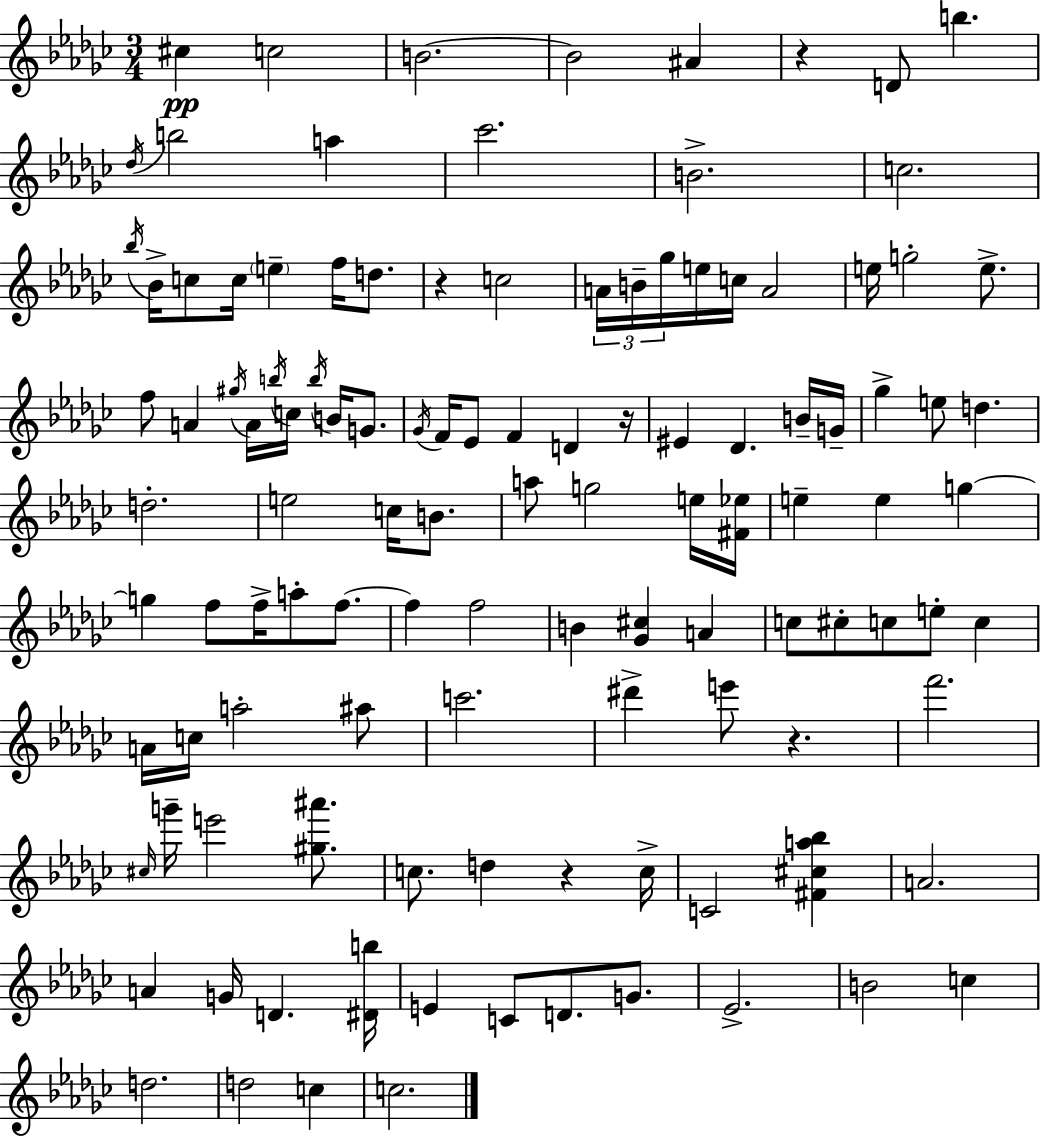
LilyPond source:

{
  \clef treble
  \numericTimeSignature
  \time 3/4
  \key ees \minor
  cis''4\pp c''2 | b'2.~ | b'2 ais'4 | r4 d'8 b''4. | \break \acciaccatura { des''16 } b''2 a''4 | ces'''2. | b'2.-> | c''2. | \break \acciaccatura { bes''16 } bes'16-> c''8 c''16 \parenthesize e''4-- f''16 d''8. | r4 c''2 | \tuplet 3/2 { a'16 b'16-- ges''16 } e''16 c''16 a'2 | e''16 g''2-. e''8.-> | \break f''8 a'4 \acciaccatura { gis''16 } a'16 \acciaccatura { b''16 } c''16 \acciaccatura { b''16 } b'16 g'8. | \acciaccatura { ges'16 } f'16 ees'8 f'4 d'4 r16 | eis'4 des'4. b'16-- g'16-- | ges''4-> e''8 d''4. | \break d''2.-. | e''2 c''16 b'8. | a''8 g''2 e''16 <fis' ees''>16 | e''4-- e''4 g''4~ | \break g''4 f''8 f''16-> a''8-. f''8.~ | f''4 f''2 | b'4 <ges' cis''>4 a'4 | c''8 cis''8-. c''8 e''8-. c''4 | \break a'16 c''16 a''2-. ais''8 | c'''2. | dis'''4-> e'''8 r4. | f'''2. | \break \grace { cis''16 } g'''16-- e'''2 <gis'' ais'''>8. | c''8. d''4 r4 c''16-> | c'2 <fis' cis'' a'' bes''>4 | a'2. | \break a'4 g'16 d'4. <dis' b''>16 | e'4 c'8 d'8. g'8. | ees'2.-> | b'2 c''4 | \break d''2. | d''2 c''4 | c''2. | \bar "|."
}